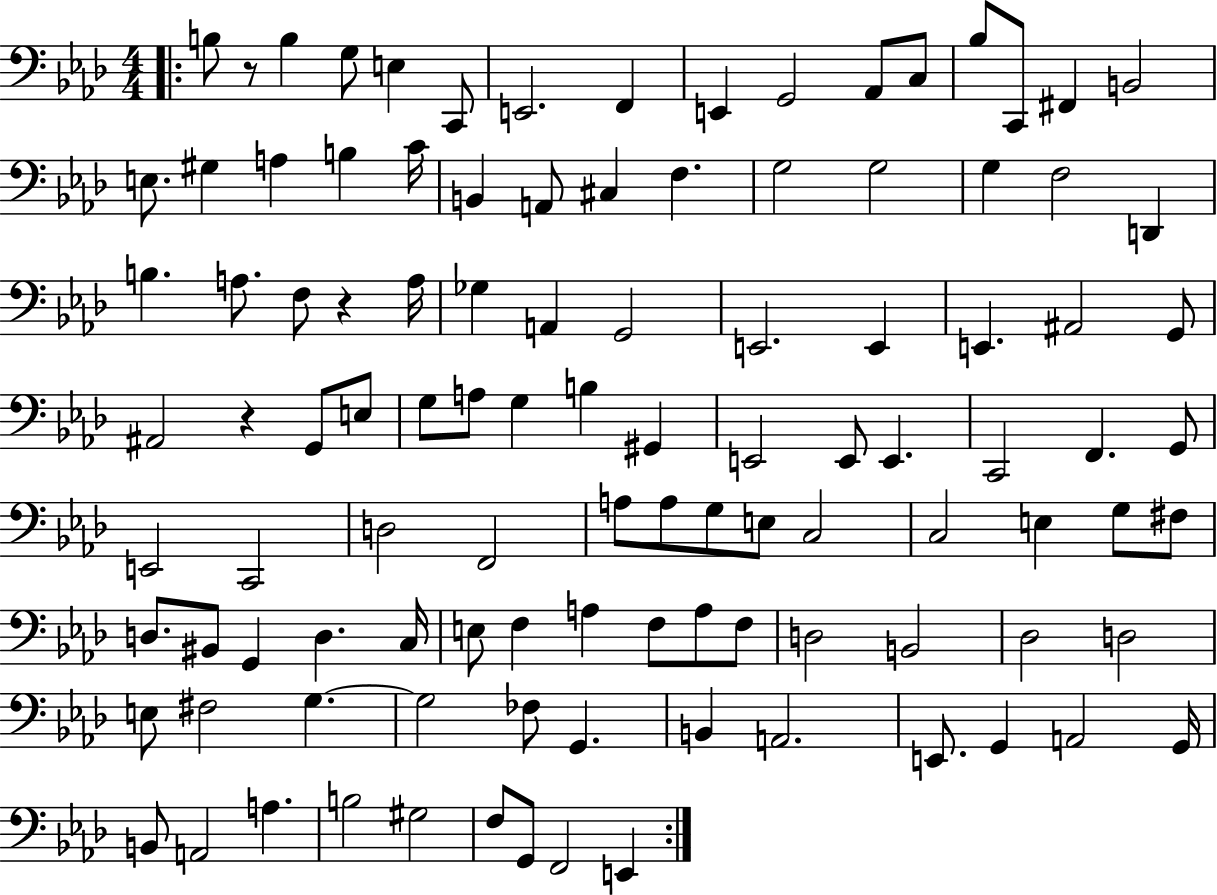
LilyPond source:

{
  \clef bass
  \numericTimeSignature
  \time 4/4
  \key aes \major
  \repeat volta 2 { \bar ".|:" b8 r8 b4 g8 e4 c,8 | e,2. f,4 | e,4 g,2 aes,8 c8 | bes8 c,8 fis,4 b,2 | \break e8. gis4 a4 b4 c'16 | b,4 a,8 cis4 f4. | g2 g2 | g4 f2 d,4 | \break b4. a8. f8 r4 a16 | ges4 a,4 g,2 | e,2. e,4 | e,4. ais,2 g,8 | \break ais,2 r4 g,8 e8 | g8 a8 g4 b4 gis,4 | e,2 e,8 e,4. | c,2 f,4. g,8 | \break e,2 c,2 | d2 f,2 | a8 a8 g8 e8 c2 | c2 e4 g8 fis8 | \break d8. bis,8 g,4 d4. c16 | e8 f4 a4 f8 a8 f8 | d2 b,2 | des2 d2 | \break e8 fis2 g4.~ | g2 fes8 g,4. | b,4 a,2. | e,8. g,4 a,2 g,16 | \break b,8 a,2 a4. | b2 gis2 | f8 g,8 f,2 e,4 | }
}